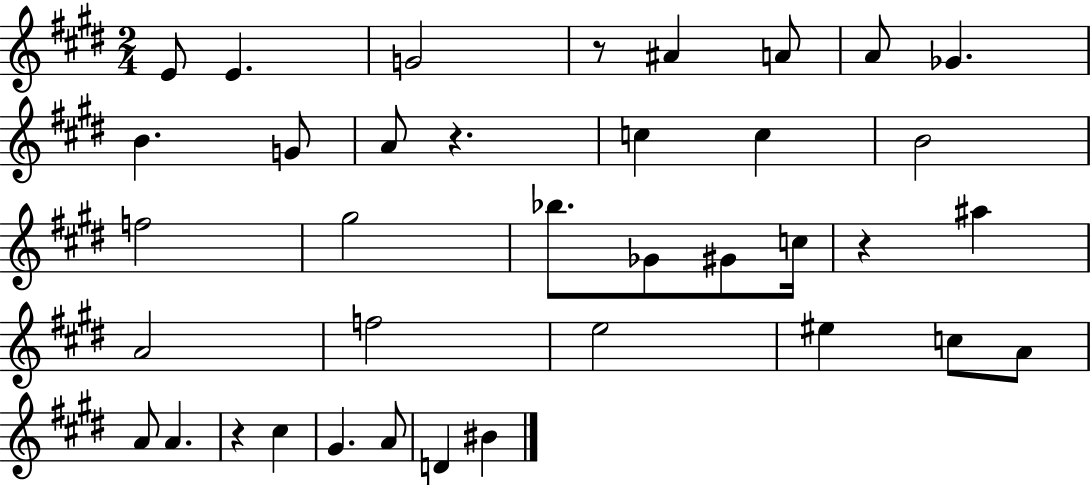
E4/e E4/q. G4/h R/e A#4/q A4/e A4/e Gb4/q. B4/q. G4/e A4/e R/q. C5/q C5/q B4/h F5/h G#5/h Bb5/e. Gb4/e G#4/e C5/s R/q A#5/q A4/h F5/h E5/h E#5/q C5/e A4/e A4/e A4/q. R/q C#5/q G#4/q. A4/e D4/q B#4/q